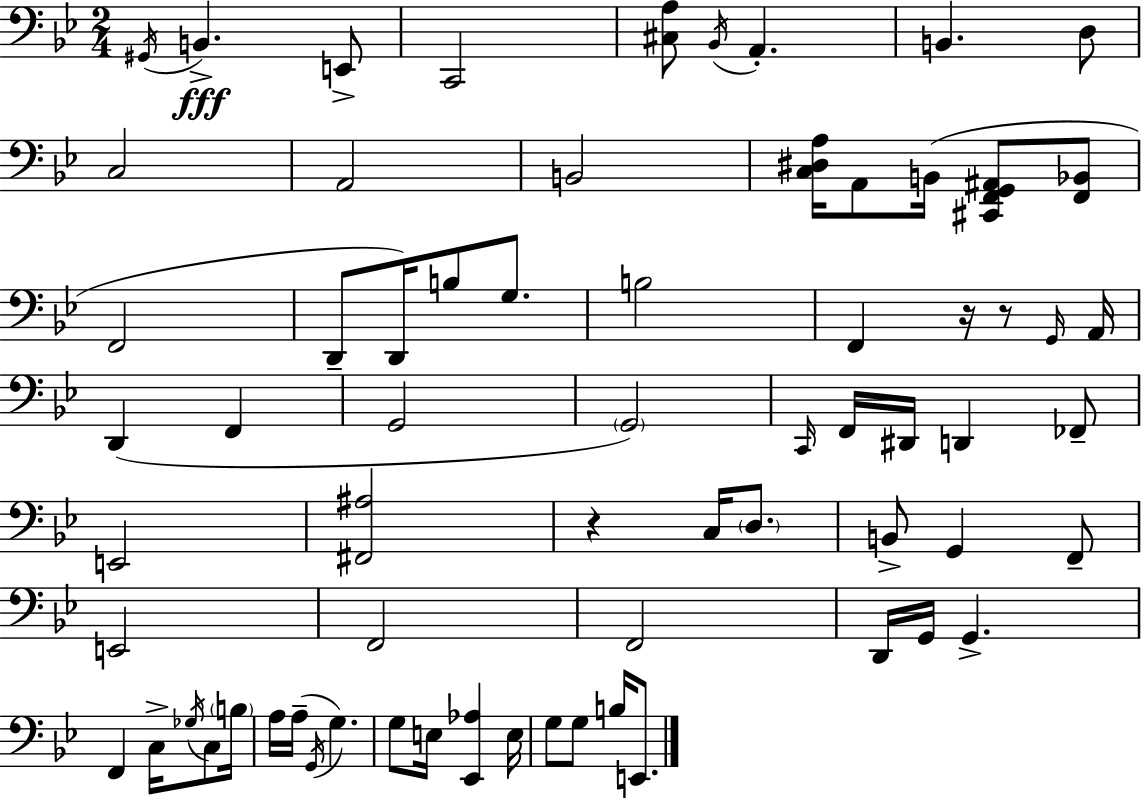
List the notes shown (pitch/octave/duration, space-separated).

{G#2/s} B2/q. E2/e C2/h [C#3,A3]/e {Bb2/s} A2/q. B2/q. D3/e C3/h A2/h B2/h [C3,D#3,A3]/s A2/e B2/s [C#2,F2,G2,A#2]/e [F2,Bb2]/e F2/h D2/e D2/s B3/e G3/e. B3/h F2/q R/s R/e {G2/s} A2/s D2/q F2/q G2/h G2/h {C2/s} F2/s D#2/s D2/q Fb2/e E2/h [F#2,A#3]/h R/q C3/s D3/e. B2/e G2/q F2/e E2/h F2/h F2/h D2/s G2/s G2/q. F2/q C3/s {Gb3/s} C3/e B3/s A3/s A3/s {G2/s} G3/q. G3/e E3/s [Eb2,Ab3]/q E3/s G3/e G3/e B3/s E2/e.